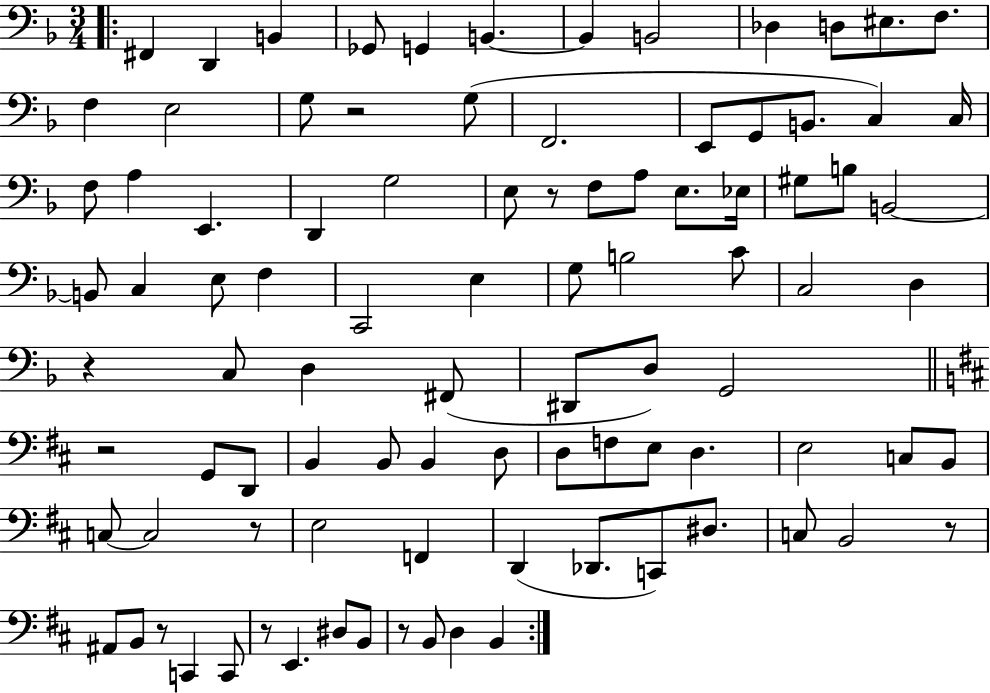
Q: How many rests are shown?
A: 9